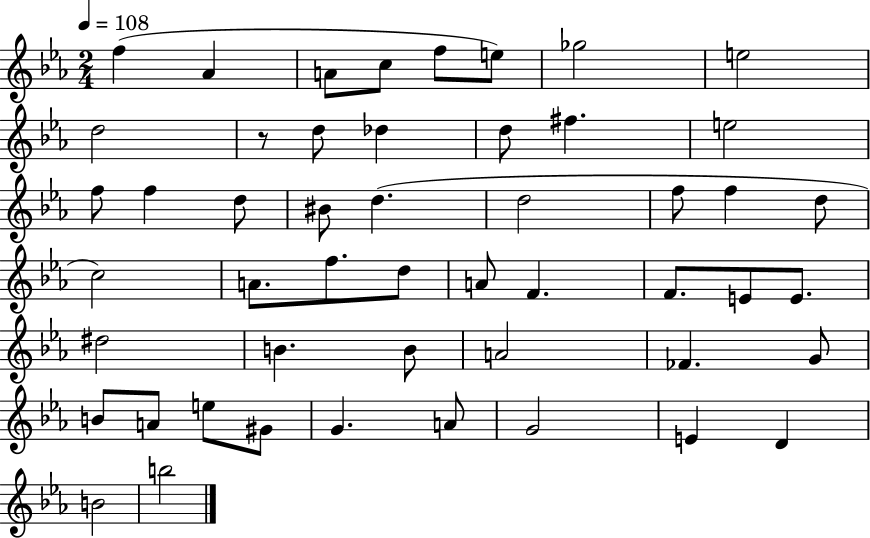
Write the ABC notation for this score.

X:1
T:
M:2/4
L:1/8
Q:1/4=108
K:Eb
(f2 A2 | =A c f =e) | _g4 | =e4 |
d4 | z d _d2 | d ^f3 | =e4 |
f f2 d | ^B (d3 | d4 | f f2 d |
c4) | =A3/2 f3/2 d | =A F3 | F3/2 =E =E3/2 |
^d4 | =B3 =B | =A4 | _F3 G |
=B =A =e ^G | G3 =A | G4 | =E2 D2 |
=B4 | =b4 |]